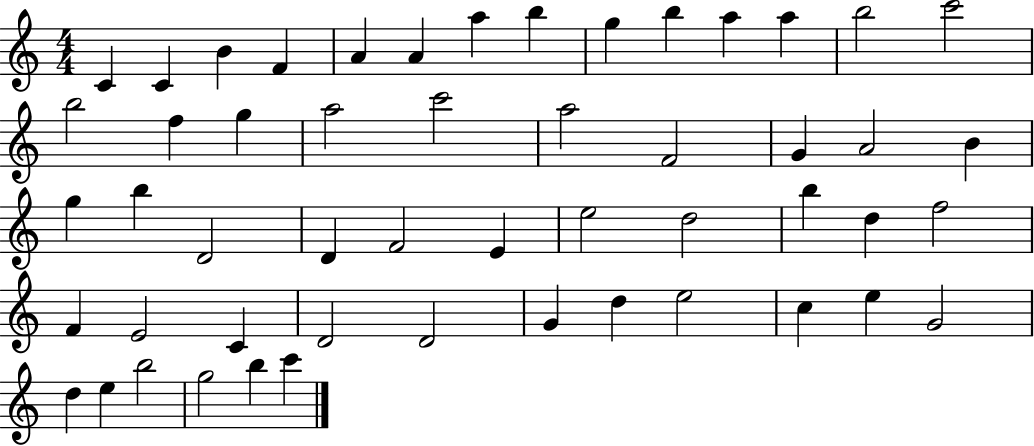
X:1
T:
M:4/4
L:1/8
K:C
C2 C2 B2 F2 | A2 A2 a2 b2 | g2 b2 a2 a2 | b4 c'4 |
b4 f2 g2 | a4 c'4 | a4 F4 | G2 A4 B2 |
g2 b2 D4 | D2 F4 E2 | e4 d4 | b2 d2 f4 |
F2 E4 C2 | D4 D4 | G2 d2 e4 | c2 e2 G4 |
d2 e2 b4 | g4 b2 c'2 |]